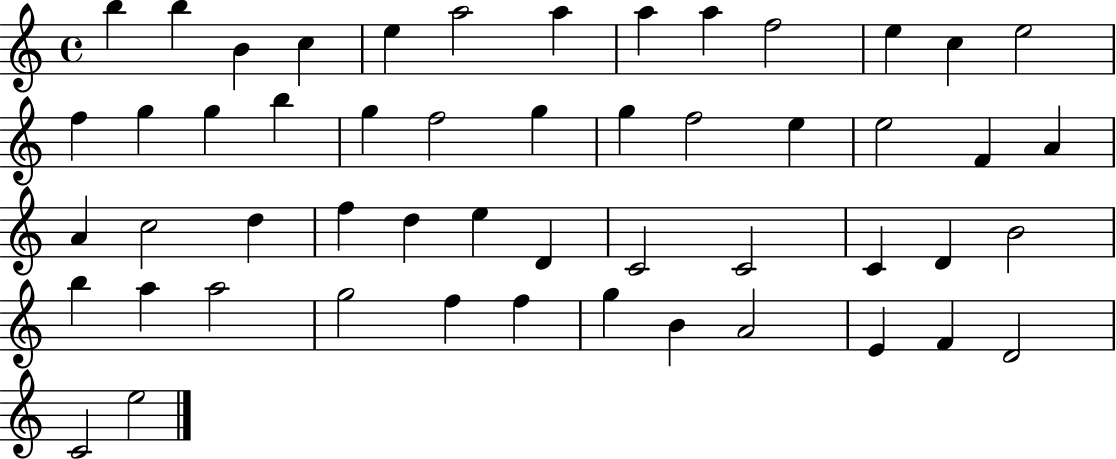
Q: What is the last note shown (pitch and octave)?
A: E5